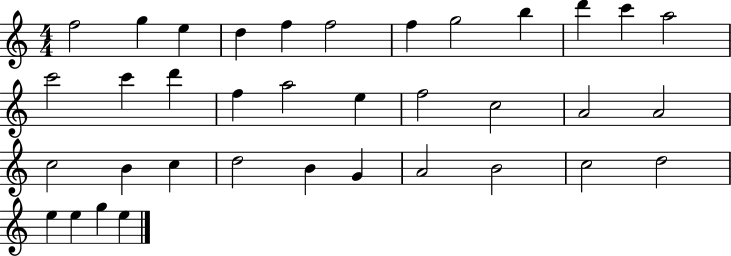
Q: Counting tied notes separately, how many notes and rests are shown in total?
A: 36